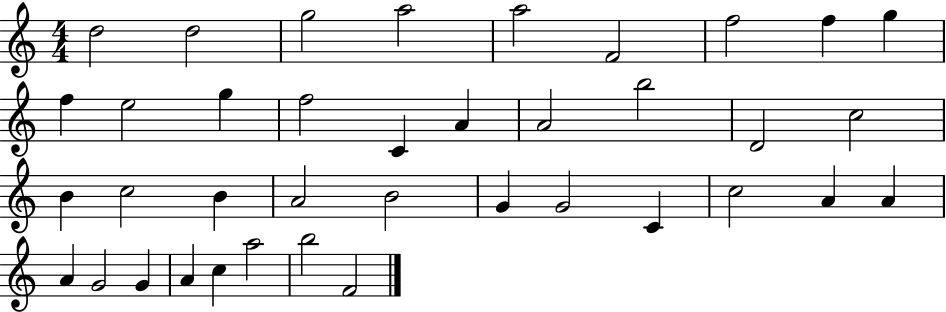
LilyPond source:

{
  \clef treble
  \numericTimeSignature
  \time 4/4
  \key c \major
  d''2 d''2 | g''2 a''2 | a''2 f'2 | f''2 f''4 g''4 | \break f''4 e''2 g''4 | f''2 c'4 a'4 | a'2 b''2 | d'2 c''2 | \break b'4 c''2 b'4 | a'2 b'2 | g'4 g'2 c'4 | c''2 a'4 a'4 | \break a'4 g'2 g'4 | a'4 c''4 a''2 | b''2 f'2 | \bar "|."
}